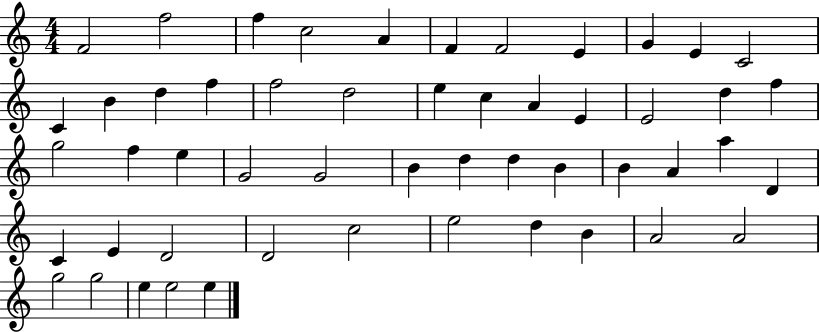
{
  \clef treble
  \numericTimeSignature
  \time 4/4
  \key c \major
  f'2 f''2 | f''4 c''2 a'4 | f'4 f'2 e'4 | g'4 e'4 c'2 | \break c'4 b'4 d''4 f''4 | f''2 d''2 | e''4 c''4 a'4 e'4 | e'2 d''4 f''4 | \break g''2 f''4 e''4 | g'2 g'2 | b'4 d''4 d''4 b'4 | b'4 a'4 a''4 d'4 | \break c'4 e'4 d'2 | d'2 c''2 | e''2 d''4 b'4 | a'2 a'2 | \break g''2 g''2 | e''4 e''2 e''4 | \bar "|."
}